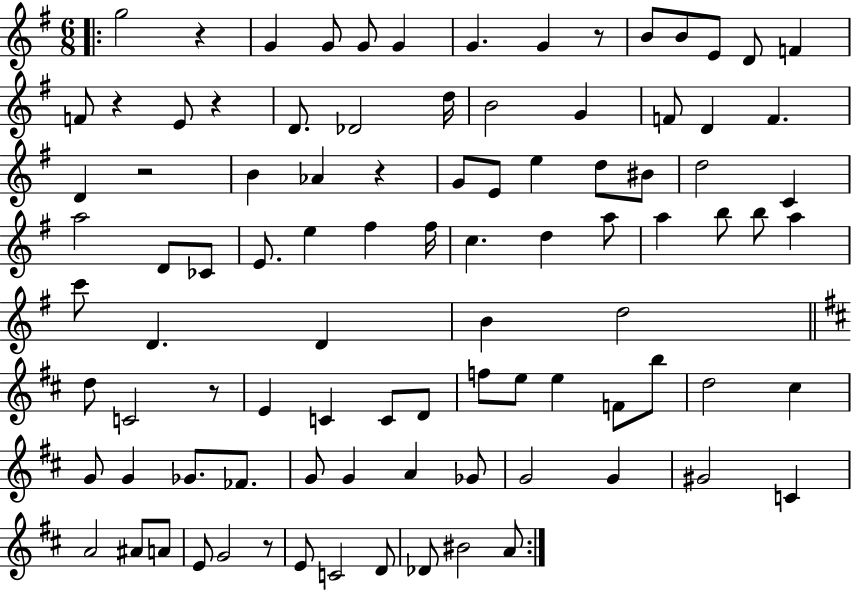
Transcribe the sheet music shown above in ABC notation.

X:1
T:
M:6/8
L:1/8
K:G
|: g4 z2 | G2 G G G2 | G3 G2 z | B B E D =F2 |
=F z2 E z2 | D3/2 _D4 =d/2 | B4 G2 | =F D2 =F3 |
D2 z4 | B2 _A2 z2 | G E e2 d ^B | d4 C2 |
a4 D _C | E3/2 e2 f2 f/2 | c3 d2 a | a2 b b a2 |
c' D3 D2 | B2 d4 ||
K:D
d =C4 z | E2 =C2 =C D | =f e e2 =F b | d4 c2 |
G G2 _G3/2 _F3/2 | G G2 A2 _G | G4 G2 | ^G4 =C2 |
A4 ^A =A | E G4 z | E =C4 D | _D ^B4 A :|